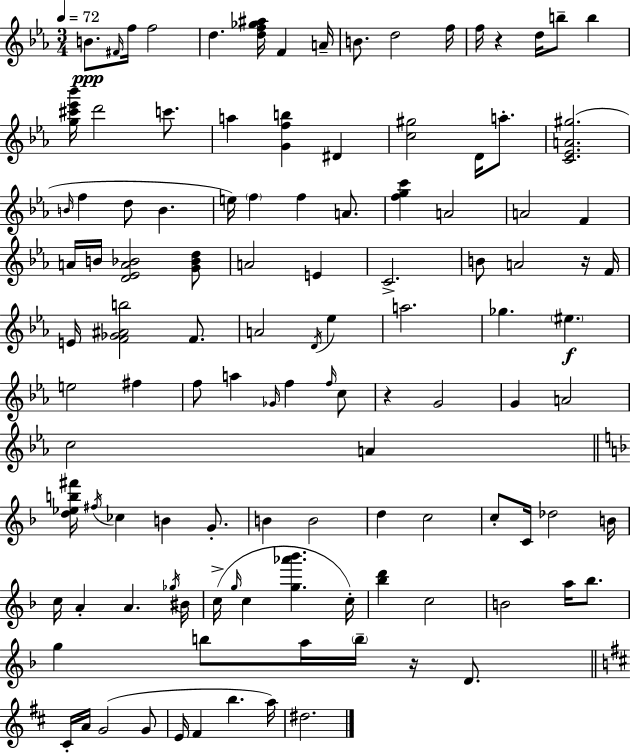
{
  \clef treble
  \numericTimeSignature
  \time 3/4
  \key c \minor
  \tempo 4 = 72
  b'8.\ppp \grace { fis'16 } f''16 f''2 | d''4. <d'' f'' ges'' ais''>16 f'4 a'16-- | b'8. d''2 f''16 | f''16 r4 d''16 b''8-- b''4 | \break <g'' cis''' ees''' bes'''>16 d'''2 c'''8. | a''4 <g' f'' b''>4 dis'4 | <c'' gis''>2 d'16 a''8.-. | <c' ees' a' gis''>2.( | \break \grace { b'16 } f''4 d''8 b'4. | e''16) \parenthesize f''4 f''4 a'8. | <f'' g'' c'''>4 a'2 | a'2 f'4 | \break a'16 b'16 <d' ees' a' bes'>2 <g' bes' d''>8 | a'2 e'4 | c'2.-> | b'8 a'2 r16 f'16 | \break e'16 <f' ges' ais' b''>2 f'8. | a'2 \acciaccatura { d'16 } ees''4 | a''2. | ges''4. \parenthesize eis''4.\f | \break e''2 fis''4 | f''8 a''4 \grace { ges'16 } f''4 \grace { f''16 } c''8 | r4 g'2 | g'4 a'2 | \break c''2 a'4 | \bar "||" \break \key d \minor <d'' ees'' b'' fis'''>16 \acciaccatura { fis''16 } ces''4 b'4 g'8.-. | b'4 b'2 | d''4 c''2 | c''8-. c'16 des''2 b'16 | \break c''16 a'4-. a'4. \acciaccatura { ges''16 } bis'16 | c''16->( \grace { g''16 } c''4 <g'' aes''' bes'''>4. c''16-.) | <bes'' d'''>4 c''2 | b'2 a''16 bes''8. | \break g''4 b''8 a''16 \parenthesize b''16-- r16 d'8. | \bar "||" \break \key d \major cis'16-. a'16 g'2( g'8 | e'16 fis'4 b''4. a''16) | dis''2. | \bar "|."
}